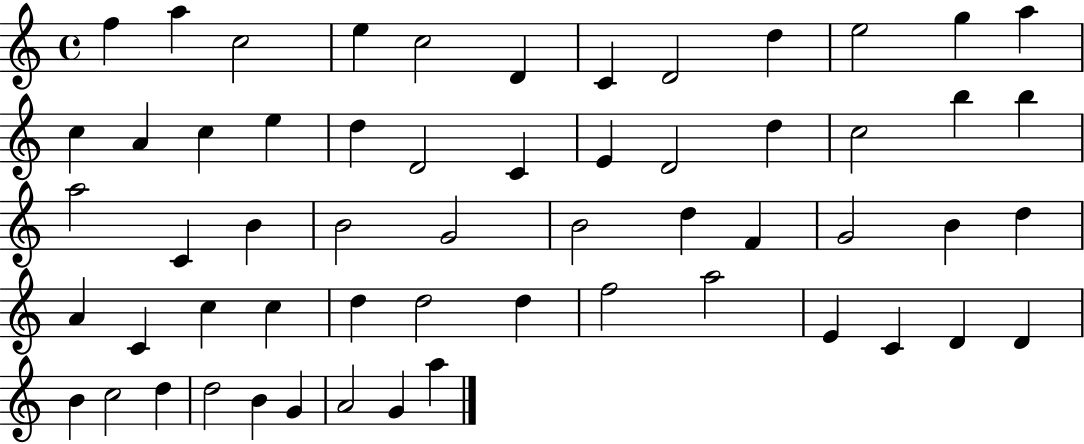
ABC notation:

X:1
T:
M:C
L:1/8
K:C
f2 a2 c4 | e2 c4 D2 | C2 D4 d2 | e4 g2 a2 |
c2 A2 c2 e2 | d2 D4 C2 | E2 D4 d2 | c4 b2 b2 |
a4 C2 B2 | B4 G4 | B4 d2 F2 | G4 B2 d2 |
A2 C2 c2 c2 | d2 d4 d2 | f4 a4 | E2 C2 D2 D2 |
B2 c4 d2 | d4 B2 G2 | A4 G2 a2 |]